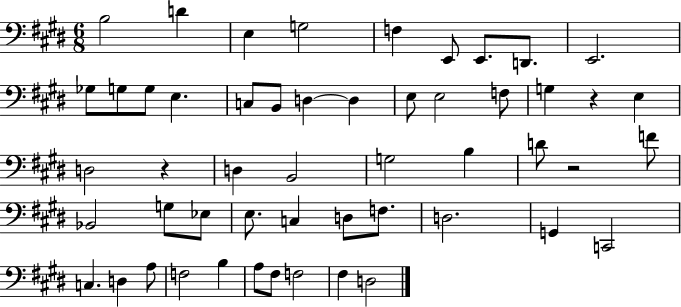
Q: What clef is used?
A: bass